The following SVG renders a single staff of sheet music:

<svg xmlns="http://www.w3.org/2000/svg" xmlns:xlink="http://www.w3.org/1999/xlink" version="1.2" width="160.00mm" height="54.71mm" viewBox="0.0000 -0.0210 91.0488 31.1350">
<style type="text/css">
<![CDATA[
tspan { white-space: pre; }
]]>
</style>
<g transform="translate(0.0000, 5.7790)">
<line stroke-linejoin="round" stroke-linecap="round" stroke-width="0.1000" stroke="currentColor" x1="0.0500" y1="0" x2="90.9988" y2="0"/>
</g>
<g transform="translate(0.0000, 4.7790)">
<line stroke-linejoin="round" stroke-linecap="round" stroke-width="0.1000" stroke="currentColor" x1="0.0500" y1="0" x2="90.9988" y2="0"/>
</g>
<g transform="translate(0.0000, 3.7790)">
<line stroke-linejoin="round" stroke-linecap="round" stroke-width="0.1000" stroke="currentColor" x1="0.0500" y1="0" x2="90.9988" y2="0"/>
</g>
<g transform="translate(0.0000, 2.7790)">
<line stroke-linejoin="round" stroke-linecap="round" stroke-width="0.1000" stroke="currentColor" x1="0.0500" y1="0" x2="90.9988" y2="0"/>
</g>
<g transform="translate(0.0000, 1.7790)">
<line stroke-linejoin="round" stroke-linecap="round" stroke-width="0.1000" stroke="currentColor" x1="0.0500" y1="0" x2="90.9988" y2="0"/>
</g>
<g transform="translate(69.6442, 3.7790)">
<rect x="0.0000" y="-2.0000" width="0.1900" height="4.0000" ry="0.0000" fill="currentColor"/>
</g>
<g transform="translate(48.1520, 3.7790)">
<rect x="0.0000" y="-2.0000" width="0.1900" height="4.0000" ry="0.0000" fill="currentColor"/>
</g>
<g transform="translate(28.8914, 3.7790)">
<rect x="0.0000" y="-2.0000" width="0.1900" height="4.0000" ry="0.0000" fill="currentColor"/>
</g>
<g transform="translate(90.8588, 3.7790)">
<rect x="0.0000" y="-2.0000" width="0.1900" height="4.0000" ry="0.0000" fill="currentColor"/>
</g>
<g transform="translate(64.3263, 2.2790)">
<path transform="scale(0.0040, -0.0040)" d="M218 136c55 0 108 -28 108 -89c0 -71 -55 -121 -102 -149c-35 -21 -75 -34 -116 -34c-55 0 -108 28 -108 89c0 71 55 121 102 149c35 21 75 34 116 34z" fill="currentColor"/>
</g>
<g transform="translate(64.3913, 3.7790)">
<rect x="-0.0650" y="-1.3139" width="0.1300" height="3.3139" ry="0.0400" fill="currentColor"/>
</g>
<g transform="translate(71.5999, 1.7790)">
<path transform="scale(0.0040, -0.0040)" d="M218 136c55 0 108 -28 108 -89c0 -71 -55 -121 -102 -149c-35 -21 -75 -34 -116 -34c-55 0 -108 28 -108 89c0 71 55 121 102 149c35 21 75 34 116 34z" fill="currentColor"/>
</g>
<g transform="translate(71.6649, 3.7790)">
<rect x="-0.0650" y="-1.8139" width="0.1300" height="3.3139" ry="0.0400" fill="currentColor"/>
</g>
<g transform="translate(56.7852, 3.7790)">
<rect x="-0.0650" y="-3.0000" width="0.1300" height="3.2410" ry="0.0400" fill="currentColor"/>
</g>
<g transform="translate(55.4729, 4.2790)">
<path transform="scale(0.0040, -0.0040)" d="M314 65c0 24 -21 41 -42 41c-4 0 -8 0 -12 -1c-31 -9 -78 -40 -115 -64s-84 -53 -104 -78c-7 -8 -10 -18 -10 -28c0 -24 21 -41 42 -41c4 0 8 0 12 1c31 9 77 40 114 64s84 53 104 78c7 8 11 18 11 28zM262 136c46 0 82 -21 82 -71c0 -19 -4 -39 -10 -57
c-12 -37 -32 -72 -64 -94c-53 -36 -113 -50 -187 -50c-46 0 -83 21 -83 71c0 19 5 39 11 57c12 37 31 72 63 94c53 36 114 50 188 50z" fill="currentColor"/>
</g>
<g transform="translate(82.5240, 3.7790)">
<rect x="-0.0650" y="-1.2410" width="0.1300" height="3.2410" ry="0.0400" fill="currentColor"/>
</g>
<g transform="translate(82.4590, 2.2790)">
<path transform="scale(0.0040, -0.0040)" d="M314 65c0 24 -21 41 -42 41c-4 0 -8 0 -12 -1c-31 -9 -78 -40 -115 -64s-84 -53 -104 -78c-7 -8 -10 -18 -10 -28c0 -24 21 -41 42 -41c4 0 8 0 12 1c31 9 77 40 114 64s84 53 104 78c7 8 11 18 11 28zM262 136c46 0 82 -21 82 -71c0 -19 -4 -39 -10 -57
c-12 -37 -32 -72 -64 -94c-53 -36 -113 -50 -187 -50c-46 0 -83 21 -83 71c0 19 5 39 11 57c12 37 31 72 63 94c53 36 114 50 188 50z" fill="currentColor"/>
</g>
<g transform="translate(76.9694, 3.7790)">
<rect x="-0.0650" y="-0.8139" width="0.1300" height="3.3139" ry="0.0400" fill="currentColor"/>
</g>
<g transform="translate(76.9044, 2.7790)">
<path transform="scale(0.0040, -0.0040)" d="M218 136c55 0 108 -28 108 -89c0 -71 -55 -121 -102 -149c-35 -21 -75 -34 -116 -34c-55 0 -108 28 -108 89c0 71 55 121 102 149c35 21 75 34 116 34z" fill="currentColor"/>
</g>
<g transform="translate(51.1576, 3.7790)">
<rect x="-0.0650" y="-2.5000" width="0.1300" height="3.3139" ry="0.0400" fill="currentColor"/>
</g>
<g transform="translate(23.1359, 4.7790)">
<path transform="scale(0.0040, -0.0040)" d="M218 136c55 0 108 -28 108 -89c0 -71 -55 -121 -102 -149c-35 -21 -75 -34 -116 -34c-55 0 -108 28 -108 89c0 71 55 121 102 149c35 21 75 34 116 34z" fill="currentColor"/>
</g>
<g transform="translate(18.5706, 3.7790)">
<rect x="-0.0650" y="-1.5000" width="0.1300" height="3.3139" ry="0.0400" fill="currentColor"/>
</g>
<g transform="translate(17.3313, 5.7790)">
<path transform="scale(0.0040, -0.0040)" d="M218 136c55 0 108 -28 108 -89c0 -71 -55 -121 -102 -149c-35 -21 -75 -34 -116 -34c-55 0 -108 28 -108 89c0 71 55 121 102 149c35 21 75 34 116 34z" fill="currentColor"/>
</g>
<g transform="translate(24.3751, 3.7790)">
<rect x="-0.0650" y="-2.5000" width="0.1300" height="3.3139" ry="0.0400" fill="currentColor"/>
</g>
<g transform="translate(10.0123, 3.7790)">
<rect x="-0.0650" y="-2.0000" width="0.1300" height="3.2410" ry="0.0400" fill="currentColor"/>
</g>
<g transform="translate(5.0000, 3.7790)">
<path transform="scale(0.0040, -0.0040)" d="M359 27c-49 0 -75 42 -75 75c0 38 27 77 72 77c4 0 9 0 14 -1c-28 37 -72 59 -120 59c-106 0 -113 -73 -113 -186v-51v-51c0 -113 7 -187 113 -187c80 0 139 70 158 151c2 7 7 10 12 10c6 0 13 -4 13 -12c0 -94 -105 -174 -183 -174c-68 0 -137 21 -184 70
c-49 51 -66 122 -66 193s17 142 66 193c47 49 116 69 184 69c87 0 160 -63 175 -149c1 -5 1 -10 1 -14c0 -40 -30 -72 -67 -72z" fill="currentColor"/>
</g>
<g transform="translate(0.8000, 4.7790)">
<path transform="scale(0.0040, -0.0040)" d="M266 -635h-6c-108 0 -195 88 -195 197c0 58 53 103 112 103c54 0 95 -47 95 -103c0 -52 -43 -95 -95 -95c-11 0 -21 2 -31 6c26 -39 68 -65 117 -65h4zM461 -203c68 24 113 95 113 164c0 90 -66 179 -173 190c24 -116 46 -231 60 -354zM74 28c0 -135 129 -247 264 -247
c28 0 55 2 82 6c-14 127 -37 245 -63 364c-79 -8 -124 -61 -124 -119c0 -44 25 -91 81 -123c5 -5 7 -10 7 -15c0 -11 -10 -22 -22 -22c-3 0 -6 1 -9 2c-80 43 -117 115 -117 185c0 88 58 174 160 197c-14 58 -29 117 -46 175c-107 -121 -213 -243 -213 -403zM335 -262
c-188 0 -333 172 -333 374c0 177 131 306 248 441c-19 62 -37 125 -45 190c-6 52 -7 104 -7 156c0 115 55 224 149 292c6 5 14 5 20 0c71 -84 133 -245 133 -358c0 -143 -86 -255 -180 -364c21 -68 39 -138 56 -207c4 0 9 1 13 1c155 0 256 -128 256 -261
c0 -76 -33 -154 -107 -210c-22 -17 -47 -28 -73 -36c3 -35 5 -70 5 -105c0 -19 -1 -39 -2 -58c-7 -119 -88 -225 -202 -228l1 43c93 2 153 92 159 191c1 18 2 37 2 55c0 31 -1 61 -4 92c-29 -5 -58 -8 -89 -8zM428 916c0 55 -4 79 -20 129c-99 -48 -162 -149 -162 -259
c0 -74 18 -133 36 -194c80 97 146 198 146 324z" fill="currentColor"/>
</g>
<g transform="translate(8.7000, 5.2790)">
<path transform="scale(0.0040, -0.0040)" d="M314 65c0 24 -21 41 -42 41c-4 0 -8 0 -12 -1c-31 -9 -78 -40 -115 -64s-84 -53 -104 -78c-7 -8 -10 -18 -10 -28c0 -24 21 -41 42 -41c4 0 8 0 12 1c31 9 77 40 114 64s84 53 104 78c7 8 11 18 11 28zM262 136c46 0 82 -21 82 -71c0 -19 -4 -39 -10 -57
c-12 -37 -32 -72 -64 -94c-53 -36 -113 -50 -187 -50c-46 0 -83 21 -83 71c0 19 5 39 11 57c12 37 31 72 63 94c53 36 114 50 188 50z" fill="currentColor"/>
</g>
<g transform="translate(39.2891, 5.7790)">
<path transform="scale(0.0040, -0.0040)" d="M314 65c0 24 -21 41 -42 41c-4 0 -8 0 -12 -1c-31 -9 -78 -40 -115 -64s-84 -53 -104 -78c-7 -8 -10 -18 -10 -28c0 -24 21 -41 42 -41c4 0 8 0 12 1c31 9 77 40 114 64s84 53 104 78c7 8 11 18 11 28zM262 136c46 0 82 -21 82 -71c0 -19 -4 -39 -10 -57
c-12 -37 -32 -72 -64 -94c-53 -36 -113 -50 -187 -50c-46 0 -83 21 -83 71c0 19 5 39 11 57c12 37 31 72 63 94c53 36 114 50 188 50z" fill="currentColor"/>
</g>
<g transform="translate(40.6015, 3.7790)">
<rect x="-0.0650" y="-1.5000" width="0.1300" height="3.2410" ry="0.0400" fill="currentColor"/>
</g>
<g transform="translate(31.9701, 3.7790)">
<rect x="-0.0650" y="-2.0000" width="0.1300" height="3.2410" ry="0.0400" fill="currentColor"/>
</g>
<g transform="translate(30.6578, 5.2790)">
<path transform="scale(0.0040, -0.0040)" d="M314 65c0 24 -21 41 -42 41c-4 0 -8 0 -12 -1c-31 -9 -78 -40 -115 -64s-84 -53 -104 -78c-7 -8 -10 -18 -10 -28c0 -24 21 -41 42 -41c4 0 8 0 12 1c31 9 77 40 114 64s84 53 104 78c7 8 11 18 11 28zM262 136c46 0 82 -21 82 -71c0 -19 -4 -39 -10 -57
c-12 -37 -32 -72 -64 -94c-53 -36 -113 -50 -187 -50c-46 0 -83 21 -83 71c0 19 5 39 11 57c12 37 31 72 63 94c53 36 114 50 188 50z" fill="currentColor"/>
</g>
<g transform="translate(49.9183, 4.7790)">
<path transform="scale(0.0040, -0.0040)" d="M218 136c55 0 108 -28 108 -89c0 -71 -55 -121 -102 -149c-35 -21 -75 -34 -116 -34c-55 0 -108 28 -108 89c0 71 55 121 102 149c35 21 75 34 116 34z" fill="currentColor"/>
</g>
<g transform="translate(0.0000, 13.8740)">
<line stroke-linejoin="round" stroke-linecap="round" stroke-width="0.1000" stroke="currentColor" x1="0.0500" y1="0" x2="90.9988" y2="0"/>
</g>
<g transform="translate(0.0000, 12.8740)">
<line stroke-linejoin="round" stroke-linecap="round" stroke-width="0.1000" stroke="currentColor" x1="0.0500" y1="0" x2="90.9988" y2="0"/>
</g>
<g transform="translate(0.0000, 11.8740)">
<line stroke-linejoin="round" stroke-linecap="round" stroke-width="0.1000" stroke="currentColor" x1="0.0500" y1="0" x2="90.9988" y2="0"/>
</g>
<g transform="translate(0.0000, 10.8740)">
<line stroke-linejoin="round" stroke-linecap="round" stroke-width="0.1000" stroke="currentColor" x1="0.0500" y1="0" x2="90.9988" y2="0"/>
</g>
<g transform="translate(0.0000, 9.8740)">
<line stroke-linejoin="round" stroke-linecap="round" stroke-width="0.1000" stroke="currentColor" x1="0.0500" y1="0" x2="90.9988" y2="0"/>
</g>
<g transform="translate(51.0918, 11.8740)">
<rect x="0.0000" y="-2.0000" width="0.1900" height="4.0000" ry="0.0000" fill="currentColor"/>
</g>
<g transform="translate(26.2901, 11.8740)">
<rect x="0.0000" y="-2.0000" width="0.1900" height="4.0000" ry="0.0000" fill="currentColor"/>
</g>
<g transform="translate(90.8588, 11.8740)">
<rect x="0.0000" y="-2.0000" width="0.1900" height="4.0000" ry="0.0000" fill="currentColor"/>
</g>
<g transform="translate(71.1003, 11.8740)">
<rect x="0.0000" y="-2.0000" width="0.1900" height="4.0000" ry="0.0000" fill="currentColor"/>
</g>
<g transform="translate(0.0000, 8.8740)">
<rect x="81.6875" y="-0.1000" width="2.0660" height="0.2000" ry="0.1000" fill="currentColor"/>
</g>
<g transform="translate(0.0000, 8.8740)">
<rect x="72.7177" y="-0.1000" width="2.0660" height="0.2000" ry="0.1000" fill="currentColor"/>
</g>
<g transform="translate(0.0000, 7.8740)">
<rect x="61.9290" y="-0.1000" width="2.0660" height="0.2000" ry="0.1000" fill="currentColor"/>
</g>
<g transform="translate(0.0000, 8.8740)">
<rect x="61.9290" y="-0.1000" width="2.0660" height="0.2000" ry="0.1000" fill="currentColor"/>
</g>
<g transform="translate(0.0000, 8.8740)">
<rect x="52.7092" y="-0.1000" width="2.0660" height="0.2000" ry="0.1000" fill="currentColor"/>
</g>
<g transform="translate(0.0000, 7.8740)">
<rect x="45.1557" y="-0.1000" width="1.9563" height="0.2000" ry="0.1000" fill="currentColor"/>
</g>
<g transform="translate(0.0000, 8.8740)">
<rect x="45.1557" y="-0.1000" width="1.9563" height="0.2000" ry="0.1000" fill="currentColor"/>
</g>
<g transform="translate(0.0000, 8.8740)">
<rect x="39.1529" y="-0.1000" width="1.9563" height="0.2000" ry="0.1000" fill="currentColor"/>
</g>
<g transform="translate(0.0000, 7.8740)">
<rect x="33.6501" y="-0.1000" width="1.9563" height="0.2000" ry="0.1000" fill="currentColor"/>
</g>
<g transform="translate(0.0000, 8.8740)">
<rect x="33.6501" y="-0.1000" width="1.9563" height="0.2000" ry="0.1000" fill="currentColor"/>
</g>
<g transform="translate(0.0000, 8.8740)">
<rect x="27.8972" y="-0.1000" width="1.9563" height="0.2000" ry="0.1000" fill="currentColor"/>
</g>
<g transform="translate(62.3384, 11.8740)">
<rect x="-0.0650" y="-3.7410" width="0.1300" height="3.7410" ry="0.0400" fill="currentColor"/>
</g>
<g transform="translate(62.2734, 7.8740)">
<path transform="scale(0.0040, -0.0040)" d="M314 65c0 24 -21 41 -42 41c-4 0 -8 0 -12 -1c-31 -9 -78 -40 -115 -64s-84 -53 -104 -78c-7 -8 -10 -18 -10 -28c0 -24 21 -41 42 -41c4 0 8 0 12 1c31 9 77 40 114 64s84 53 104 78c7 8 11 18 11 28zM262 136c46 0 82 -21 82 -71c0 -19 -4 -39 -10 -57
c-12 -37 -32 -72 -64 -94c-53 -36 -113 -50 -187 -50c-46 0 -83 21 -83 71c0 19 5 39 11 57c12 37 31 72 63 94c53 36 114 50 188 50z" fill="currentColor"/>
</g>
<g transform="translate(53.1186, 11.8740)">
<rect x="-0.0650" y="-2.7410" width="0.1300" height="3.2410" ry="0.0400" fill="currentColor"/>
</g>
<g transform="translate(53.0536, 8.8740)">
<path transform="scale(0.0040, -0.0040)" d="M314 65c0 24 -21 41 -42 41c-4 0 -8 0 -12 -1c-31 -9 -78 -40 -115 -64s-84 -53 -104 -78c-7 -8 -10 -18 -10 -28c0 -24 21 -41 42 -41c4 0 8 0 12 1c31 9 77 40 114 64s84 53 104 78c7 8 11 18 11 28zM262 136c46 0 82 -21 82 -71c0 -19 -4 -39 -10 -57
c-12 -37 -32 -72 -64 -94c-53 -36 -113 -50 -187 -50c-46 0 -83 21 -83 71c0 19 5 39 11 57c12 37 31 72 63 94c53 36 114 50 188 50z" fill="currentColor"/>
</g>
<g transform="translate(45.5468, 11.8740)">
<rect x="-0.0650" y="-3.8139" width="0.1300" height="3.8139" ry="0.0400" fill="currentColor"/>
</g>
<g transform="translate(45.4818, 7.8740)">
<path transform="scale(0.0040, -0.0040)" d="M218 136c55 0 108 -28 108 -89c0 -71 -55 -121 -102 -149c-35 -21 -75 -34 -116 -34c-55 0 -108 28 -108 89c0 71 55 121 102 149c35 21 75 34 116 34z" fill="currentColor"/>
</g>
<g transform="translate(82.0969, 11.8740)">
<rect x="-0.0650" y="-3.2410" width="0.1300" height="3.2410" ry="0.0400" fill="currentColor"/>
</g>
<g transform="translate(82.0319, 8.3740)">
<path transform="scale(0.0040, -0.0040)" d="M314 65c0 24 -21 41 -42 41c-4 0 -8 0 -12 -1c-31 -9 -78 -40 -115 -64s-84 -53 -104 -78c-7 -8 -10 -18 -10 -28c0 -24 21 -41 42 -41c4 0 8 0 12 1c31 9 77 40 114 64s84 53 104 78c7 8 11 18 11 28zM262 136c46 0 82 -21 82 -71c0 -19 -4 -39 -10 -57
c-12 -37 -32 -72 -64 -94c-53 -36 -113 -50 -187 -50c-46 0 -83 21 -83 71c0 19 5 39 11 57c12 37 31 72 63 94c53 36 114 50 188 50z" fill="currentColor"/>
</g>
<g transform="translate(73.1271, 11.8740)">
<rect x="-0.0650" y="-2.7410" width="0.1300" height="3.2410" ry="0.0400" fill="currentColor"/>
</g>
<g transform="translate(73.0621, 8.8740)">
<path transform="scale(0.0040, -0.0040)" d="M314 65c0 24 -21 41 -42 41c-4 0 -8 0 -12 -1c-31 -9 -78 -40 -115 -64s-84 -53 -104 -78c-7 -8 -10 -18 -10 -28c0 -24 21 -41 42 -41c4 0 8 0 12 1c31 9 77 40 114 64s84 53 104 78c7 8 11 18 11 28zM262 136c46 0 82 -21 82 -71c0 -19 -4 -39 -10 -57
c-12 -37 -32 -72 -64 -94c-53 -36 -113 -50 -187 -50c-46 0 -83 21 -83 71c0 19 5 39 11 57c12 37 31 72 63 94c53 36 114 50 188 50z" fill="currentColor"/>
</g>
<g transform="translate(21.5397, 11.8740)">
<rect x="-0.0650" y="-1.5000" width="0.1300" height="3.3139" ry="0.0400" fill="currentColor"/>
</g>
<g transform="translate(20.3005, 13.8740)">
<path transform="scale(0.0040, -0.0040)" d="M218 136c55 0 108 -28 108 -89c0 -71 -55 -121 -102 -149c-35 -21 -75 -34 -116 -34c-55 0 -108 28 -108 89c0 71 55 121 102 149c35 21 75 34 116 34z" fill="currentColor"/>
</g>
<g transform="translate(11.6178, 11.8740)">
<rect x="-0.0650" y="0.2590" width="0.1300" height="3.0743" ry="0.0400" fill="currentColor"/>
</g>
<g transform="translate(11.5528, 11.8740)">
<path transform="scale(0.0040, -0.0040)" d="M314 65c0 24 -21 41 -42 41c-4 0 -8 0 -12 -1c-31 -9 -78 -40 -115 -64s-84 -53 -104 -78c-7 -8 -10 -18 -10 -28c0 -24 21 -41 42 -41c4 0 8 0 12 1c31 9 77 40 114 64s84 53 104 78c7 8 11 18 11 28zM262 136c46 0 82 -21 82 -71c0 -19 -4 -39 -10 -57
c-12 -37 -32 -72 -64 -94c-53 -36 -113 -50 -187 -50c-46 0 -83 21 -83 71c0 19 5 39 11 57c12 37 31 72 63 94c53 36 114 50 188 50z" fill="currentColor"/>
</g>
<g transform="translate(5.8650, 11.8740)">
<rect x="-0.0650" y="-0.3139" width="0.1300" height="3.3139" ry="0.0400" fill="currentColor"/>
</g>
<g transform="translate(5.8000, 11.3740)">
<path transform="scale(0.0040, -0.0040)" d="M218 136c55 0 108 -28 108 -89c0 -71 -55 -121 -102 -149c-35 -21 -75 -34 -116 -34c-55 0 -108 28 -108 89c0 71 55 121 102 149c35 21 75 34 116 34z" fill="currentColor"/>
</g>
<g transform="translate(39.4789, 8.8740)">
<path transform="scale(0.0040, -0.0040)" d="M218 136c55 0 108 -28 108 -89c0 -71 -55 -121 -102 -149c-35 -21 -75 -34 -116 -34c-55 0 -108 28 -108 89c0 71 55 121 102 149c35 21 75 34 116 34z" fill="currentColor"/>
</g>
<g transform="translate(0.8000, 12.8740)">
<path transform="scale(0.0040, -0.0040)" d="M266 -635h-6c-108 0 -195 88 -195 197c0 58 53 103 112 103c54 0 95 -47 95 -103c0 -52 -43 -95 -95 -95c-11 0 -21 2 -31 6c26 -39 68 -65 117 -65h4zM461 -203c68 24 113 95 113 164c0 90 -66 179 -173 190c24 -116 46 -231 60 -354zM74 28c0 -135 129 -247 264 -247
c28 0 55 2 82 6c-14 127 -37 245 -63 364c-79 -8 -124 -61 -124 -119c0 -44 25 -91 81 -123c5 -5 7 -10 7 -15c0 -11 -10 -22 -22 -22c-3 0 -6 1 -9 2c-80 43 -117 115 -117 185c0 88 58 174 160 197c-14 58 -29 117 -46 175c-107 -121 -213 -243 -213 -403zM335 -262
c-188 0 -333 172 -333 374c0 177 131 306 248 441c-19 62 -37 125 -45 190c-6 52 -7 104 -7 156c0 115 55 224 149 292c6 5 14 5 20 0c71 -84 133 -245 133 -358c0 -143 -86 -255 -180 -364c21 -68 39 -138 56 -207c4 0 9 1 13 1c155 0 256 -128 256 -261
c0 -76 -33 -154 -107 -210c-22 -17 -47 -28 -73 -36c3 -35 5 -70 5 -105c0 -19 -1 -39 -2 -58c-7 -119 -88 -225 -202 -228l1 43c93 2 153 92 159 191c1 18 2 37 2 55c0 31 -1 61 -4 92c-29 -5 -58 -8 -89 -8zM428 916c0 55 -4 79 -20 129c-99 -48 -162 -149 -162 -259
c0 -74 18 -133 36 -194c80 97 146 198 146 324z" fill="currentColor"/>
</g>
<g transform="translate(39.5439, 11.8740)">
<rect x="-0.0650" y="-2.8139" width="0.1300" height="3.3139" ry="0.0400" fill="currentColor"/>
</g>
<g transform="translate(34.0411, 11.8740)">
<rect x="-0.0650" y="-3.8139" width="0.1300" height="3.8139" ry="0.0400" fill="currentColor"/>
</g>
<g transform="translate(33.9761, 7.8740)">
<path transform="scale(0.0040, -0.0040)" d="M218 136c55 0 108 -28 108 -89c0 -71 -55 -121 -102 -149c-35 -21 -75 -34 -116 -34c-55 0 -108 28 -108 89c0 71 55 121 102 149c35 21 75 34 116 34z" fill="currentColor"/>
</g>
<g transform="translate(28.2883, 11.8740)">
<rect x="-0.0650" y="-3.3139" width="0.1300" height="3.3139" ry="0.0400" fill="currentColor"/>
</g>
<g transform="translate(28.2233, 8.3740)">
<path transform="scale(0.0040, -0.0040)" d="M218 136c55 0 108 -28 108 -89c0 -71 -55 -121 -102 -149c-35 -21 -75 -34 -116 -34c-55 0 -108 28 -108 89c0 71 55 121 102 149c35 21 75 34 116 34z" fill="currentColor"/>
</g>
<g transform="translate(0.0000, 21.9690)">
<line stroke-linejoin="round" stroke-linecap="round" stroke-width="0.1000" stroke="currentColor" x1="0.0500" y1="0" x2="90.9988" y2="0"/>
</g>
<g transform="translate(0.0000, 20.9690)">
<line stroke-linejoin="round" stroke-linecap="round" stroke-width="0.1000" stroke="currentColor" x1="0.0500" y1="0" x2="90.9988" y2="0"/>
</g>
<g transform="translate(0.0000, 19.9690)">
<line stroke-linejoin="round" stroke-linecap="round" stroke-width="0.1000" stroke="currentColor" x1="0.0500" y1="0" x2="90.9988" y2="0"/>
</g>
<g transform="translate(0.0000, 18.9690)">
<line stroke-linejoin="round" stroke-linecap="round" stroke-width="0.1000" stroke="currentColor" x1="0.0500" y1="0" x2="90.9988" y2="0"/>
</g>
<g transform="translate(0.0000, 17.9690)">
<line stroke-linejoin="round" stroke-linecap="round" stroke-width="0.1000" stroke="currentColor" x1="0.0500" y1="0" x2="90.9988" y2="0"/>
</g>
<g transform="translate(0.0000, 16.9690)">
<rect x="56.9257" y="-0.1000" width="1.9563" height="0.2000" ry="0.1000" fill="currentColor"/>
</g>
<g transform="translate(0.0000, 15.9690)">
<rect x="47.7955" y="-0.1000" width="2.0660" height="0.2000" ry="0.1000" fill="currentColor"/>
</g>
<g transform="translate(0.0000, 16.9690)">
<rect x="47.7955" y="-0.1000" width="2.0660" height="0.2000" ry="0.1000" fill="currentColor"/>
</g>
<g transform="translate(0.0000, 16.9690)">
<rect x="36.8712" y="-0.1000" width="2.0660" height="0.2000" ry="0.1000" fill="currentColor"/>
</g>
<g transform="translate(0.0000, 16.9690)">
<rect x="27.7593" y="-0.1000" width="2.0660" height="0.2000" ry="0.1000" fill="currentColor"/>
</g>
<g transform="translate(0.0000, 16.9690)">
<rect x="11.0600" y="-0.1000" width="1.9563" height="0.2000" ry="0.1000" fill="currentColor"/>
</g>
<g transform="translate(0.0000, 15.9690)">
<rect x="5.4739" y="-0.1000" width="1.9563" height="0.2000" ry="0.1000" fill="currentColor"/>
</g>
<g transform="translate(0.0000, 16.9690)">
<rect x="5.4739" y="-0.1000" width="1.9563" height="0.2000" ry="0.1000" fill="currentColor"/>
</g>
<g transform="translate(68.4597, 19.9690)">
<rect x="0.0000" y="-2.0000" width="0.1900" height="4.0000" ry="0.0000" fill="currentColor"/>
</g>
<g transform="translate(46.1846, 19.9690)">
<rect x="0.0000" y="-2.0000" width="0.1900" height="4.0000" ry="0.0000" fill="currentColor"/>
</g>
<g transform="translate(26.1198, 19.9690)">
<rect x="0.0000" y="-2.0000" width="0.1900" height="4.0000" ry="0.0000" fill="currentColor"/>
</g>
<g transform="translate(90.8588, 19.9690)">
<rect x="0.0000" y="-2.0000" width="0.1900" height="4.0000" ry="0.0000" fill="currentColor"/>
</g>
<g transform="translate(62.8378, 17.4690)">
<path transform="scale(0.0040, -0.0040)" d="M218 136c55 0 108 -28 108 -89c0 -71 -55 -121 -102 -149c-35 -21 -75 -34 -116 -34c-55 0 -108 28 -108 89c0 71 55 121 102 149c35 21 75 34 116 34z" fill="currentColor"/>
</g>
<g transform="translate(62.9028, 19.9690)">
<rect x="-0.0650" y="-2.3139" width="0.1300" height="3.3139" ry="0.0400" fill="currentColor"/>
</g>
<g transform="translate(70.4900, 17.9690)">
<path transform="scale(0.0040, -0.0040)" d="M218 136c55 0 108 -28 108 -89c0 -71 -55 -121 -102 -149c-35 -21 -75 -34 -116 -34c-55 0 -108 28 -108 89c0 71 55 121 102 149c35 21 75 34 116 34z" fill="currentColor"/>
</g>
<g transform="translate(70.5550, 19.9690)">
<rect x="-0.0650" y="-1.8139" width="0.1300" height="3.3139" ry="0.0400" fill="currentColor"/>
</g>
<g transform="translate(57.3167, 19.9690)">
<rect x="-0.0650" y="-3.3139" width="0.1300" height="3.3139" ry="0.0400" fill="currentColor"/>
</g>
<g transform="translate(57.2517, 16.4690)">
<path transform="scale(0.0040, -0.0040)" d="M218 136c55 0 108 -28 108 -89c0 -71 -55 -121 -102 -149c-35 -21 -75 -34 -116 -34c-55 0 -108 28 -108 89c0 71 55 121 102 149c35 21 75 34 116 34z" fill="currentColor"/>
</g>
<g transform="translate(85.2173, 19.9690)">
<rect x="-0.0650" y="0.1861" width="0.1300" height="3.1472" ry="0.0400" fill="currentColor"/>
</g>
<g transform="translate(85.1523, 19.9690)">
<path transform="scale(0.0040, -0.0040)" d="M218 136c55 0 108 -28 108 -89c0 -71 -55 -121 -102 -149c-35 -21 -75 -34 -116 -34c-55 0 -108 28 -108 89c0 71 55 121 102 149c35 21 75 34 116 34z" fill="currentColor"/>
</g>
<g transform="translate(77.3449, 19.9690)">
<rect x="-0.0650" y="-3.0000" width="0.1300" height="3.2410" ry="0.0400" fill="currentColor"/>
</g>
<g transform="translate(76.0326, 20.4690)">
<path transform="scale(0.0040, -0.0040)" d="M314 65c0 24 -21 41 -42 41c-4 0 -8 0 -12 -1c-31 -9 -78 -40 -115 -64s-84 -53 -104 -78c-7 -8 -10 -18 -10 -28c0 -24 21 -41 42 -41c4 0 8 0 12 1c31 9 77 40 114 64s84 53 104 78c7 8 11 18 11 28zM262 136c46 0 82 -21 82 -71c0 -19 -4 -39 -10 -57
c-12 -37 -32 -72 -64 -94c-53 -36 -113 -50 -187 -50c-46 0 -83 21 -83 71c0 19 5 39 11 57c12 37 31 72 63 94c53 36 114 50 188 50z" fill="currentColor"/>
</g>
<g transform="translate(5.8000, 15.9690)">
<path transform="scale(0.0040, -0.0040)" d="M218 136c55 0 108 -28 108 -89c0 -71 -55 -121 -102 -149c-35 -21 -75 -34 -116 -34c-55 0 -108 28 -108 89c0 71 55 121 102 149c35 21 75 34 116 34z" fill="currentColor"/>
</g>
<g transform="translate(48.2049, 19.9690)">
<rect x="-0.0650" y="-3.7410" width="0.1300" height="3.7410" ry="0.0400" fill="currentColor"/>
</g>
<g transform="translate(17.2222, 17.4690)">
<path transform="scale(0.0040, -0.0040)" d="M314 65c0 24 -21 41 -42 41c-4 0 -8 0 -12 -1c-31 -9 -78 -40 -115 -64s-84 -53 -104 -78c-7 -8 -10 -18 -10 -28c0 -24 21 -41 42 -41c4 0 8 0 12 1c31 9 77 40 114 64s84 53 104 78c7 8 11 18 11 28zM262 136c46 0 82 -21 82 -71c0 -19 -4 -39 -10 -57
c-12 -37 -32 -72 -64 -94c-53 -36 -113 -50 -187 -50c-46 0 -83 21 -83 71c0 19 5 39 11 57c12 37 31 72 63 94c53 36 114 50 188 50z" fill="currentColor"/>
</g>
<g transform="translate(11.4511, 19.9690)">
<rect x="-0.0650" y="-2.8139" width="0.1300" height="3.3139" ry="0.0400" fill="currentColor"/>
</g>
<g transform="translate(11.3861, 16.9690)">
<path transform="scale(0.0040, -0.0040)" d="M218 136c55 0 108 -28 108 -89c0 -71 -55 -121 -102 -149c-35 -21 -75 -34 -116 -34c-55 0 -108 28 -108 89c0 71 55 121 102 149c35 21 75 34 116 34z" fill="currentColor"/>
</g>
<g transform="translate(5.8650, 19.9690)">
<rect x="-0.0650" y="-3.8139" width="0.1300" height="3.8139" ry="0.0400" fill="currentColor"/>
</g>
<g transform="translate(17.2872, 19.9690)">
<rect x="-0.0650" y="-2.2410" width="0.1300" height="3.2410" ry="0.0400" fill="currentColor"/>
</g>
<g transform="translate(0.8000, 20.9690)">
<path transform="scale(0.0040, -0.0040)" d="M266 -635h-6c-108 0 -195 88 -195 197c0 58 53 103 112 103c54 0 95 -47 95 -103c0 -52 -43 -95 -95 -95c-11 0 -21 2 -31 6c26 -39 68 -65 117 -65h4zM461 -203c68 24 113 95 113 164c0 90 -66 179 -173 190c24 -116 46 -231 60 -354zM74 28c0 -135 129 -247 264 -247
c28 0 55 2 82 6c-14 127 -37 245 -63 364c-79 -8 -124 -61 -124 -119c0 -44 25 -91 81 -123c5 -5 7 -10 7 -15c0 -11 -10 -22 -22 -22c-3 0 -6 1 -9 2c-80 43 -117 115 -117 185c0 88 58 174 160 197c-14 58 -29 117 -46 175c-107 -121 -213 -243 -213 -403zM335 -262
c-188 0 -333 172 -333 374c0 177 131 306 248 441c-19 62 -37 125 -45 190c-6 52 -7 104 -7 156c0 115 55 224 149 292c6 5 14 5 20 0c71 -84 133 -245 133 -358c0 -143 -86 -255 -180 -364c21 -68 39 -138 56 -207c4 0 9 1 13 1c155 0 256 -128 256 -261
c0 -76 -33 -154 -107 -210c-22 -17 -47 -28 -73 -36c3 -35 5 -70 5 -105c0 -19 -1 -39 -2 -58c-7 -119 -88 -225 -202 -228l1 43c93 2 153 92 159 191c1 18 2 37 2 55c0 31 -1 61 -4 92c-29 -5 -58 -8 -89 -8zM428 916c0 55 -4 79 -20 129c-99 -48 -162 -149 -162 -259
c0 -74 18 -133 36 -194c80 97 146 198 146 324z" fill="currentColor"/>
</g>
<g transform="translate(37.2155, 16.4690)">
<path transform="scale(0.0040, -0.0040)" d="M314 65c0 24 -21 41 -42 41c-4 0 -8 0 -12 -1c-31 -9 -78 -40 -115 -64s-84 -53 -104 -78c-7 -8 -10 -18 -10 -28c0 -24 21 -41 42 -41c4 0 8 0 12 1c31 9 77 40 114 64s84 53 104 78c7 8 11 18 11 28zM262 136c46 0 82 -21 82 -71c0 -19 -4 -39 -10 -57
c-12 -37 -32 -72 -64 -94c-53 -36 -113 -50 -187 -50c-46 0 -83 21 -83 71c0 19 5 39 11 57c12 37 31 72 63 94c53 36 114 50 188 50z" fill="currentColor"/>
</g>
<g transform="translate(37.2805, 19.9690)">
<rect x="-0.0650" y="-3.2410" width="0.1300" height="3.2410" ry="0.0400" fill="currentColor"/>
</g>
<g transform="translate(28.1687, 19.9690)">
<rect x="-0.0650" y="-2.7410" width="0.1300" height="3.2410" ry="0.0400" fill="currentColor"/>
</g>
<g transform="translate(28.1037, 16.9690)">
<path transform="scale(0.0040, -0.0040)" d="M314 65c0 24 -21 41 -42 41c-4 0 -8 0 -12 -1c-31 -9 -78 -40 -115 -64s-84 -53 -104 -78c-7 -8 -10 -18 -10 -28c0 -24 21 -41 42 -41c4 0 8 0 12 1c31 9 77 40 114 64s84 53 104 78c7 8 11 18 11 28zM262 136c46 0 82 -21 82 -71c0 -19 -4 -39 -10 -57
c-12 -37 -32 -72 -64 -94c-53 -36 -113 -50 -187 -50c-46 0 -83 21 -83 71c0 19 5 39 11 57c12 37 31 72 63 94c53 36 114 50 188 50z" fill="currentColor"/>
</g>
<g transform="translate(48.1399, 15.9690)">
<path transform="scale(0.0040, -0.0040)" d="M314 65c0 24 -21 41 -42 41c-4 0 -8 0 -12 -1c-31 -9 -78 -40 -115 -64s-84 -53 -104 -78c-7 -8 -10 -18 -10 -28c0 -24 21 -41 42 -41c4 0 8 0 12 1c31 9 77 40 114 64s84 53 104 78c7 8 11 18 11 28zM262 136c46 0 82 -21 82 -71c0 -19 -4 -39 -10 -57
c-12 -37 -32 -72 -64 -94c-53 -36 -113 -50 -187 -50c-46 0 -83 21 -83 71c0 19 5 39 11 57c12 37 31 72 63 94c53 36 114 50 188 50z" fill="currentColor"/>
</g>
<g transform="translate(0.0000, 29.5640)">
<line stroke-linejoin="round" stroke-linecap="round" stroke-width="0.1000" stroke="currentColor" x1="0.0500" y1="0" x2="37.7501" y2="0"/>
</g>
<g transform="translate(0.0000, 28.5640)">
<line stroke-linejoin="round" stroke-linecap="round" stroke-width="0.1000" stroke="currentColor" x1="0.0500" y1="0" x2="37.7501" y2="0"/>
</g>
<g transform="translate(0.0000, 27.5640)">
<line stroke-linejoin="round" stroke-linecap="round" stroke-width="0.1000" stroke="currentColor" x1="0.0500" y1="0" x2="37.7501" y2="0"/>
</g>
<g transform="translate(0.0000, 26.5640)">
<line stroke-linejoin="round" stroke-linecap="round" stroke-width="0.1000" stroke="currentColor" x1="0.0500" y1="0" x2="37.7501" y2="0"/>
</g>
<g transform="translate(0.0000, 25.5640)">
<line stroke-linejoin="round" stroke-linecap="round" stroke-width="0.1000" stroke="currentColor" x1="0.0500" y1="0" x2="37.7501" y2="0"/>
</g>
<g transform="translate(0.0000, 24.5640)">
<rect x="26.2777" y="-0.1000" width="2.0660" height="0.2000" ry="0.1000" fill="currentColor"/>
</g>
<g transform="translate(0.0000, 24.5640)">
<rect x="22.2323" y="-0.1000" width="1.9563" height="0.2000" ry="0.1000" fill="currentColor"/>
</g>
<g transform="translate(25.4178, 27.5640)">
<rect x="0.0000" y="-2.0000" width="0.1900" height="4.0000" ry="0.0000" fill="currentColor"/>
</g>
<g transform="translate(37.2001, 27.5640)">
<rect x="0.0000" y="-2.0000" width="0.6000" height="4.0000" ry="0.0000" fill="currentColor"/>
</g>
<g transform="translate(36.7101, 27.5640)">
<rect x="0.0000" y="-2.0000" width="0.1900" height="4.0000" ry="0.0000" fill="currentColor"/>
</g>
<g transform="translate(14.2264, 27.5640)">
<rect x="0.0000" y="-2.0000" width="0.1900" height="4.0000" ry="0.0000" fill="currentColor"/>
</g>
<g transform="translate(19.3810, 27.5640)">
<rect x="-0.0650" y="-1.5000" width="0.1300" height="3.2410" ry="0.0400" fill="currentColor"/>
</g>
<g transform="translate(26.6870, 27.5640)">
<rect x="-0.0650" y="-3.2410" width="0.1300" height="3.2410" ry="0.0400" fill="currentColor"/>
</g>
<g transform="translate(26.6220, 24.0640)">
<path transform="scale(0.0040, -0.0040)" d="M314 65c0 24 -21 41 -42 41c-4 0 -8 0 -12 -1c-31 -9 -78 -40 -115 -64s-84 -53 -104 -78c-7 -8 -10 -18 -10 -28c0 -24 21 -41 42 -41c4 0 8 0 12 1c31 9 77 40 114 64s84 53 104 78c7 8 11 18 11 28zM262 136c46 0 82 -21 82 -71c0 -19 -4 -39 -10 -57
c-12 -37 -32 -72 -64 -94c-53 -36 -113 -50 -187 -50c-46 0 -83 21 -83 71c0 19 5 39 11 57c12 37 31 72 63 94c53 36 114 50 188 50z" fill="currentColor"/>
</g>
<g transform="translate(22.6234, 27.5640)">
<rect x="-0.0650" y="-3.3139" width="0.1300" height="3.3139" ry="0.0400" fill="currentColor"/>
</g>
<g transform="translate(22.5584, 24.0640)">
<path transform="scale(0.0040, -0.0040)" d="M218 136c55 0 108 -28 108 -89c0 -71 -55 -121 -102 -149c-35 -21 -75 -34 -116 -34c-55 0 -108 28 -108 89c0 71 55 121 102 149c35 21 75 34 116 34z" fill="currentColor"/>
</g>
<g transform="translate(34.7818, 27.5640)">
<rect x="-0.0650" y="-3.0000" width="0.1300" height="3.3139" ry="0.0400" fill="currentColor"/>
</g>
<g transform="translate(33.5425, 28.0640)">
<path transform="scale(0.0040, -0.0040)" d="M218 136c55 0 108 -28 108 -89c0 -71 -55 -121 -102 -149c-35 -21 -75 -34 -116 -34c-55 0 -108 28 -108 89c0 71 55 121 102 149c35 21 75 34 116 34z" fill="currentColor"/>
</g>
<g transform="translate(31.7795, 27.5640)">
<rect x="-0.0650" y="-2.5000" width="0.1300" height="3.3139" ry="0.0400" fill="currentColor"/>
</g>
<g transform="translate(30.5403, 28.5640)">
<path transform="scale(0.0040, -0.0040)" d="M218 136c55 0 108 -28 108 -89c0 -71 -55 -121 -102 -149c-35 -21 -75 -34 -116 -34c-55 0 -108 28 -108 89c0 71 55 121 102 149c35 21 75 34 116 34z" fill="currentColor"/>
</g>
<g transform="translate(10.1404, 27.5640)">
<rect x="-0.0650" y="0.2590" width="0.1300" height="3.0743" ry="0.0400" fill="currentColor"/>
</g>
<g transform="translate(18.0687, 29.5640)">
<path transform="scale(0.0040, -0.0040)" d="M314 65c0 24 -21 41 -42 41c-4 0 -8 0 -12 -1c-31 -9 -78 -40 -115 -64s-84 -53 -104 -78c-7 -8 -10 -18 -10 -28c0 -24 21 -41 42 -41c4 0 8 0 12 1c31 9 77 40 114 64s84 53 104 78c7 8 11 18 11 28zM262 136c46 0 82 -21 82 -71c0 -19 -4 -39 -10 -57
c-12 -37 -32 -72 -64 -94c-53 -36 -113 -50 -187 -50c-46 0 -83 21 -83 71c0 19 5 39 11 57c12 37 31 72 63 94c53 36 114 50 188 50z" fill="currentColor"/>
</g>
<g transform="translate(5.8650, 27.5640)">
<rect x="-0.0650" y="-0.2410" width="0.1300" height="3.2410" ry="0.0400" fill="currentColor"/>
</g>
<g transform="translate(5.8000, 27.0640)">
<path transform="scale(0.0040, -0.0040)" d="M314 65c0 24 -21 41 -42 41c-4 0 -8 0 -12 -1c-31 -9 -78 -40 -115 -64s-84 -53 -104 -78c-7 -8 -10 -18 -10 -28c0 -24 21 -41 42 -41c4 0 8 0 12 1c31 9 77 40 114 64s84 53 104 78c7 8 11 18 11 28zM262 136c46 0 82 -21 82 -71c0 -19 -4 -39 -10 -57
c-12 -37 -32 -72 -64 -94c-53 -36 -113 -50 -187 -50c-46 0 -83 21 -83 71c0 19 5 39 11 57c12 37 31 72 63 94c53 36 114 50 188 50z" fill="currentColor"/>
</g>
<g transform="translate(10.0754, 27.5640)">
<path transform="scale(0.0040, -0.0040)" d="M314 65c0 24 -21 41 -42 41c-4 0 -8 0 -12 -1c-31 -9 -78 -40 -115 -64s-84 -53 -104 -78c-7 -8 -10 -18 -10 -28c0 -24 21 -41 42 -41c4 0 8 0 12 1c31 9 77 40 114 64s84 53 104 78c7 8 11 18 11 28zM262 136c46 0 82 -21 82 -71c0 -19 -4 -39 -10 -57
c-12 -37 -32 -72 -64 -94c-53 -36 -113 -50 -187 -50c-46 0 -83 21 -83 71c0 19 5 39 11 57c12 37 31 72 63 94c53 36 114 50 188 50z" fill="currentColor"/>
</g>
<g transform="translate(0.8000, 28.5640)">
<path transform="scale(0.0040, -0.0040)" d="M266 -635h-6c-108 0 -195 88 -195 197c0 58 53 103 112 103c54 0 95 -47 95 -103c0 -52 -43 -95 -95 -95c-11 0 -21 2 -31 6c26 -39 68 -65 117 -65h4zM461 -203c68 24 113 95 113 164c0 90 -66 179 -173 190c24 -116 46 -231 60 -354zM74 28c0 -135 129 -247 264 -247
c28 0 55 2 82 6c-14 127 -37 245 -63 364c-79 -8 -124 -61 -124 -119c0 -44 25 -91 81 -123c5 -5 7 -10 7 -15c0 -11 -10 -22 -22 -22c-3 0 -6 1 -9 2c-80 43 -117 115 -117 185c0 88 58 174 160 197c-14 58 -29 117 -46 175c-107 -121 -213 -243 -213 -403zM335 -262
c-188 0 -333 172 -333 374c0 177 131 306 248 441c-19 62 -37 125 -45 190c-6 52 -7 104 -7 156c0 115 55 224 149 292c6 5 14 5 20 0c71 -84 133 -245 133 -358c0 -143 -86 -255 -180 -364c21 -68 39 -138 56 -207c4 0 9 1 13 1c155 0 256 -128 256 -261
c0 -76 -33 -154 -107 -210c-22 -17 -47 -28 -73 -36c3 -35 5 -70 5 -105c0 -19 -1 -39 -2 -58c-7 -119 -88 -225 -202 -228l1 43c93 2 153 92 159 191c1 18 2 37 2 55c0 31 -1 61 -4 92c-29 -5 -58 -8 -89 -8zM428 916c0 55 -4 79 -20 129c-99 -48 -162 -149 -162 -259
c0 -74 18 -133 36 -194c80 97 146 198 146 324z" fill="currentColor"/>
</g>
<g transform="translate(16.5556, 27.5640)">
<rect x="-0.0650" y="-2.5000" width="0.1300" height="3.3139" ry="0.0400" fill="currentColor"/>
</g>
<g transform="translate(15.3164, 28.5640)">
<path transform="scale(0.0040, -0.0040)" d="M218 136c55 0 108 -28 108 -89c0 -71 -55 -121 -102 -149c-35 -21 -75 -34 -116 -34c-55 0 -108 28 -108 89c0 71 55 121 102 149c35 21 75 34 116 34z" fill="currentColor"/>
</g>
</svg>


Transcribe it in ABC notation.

X:1
T:
M:C
L:1/8
K:C
F4 E2 G2 | F4 E4 | G2 A4 e2 | f2 d2 e4 |
c2 B4 E2 | b2 c'2 a2 c'2 | a4 c'4 | a4 b4 |
c'2 a2 g4 | a4 b4 | c'4 b2 g2 | f2 A4 B2 |
c4 B4 | G2 E4 b2 | b4 G2 A2 |]